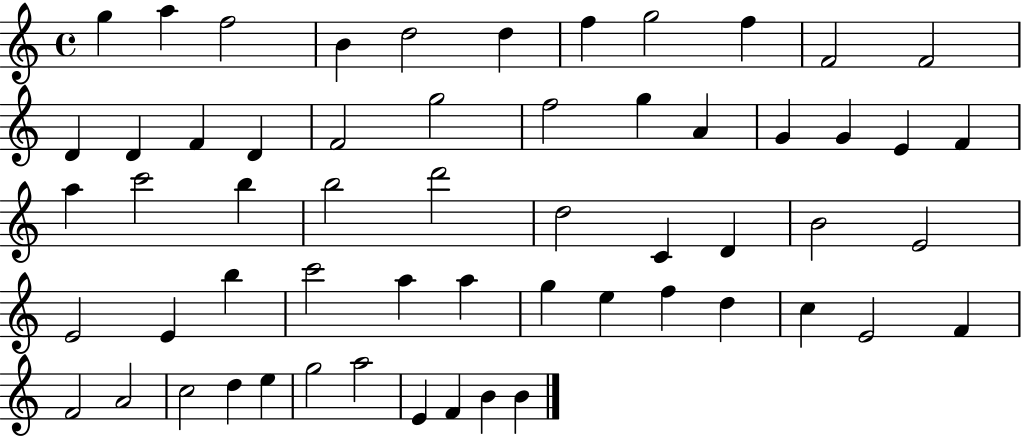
X:1
T:
M:C
L:1/8
K:C
g2 a2 f4 | B2 d4 d2 | f2 g4 f2 | F4 F4 |
D2 D2 F2 D2 | F4 g4 | f4 g2 A2 | G2 G2 E2 F2 |
a2 c'4 b2 | b4 d'4 | d4 C2 D2 | B4 E4 |
E4 E2 b2 | c'4 a2 a2 | g2 e2 f2 d2 | c2 E4 F2 |
F4 A4 | c4 d2 e2 | g4 a4 | E2 F2 B2 B2 |]